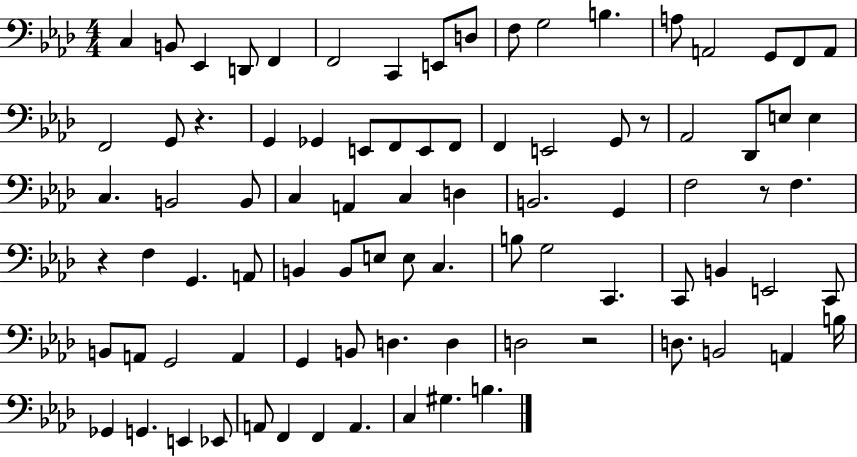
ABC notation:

X:1
T:
M:4/4
L:1/8
K:Ab clef=bass
C,2 =B,, E,,2 =D,, F,,2 | F,,4 C,,2 =E,, =D, | F, G,4 =B,3 | =A, =A,,4 G,, F,, =A,, |
F,,4 G,, z3 | G,,2 _G,,2 =E,, F,, =E,, F,, | F,,2 =E,,4 G,, z | A,,4 D,, =E, =E,2 |
C,3 =B,,4 =B,, | C,2 =A,,2 C,2 =D,2 | =B,,6 G,,2 | F,4 z F,3 |
z2 F,2 G,,3 =A,, | =B,,2 =B,, =E, =E, C,3 | =B, G,4 C,,3 | C,, =B,,2 =E,,4 C,, |
=B,, =A,, G,,4 =A,,2 | G,,2 =B,, =D,3 =D,2 | =D,4 z4 | =D,3/2 =B,,4 =A,,2 =B,/2 |
_G,,2 =G,,3 =E,,2 _E,, | =A,, F,,2 F,,2 =A,,3 | C,2 ^G,3 =B,3 |]